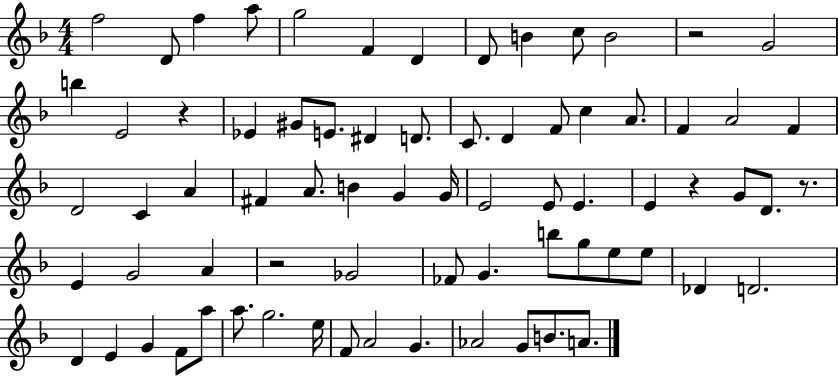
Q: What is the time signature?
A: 4/4